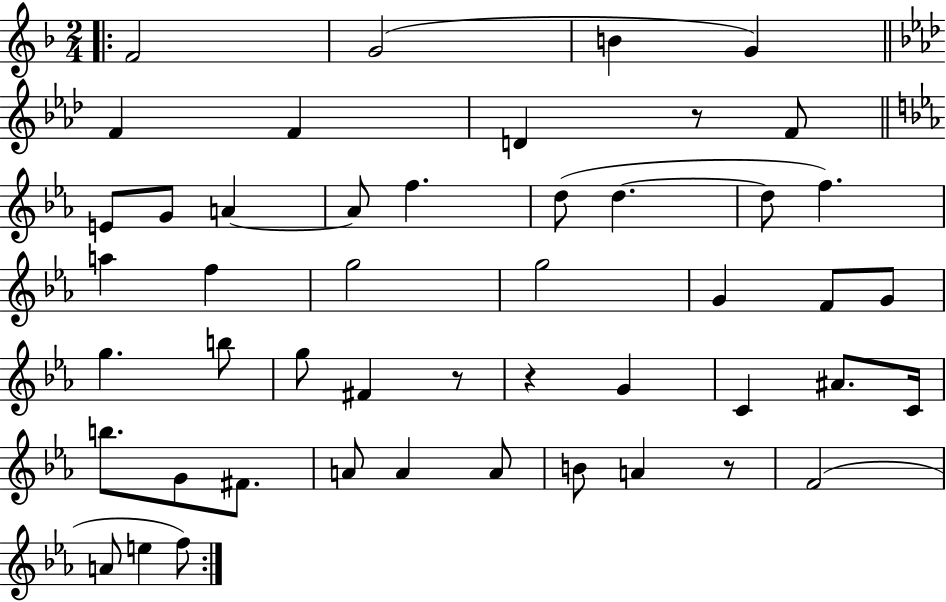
{
  \clef treble
  \numericTimeSignature
  \time 2/4
  \key f \major
  \repeat volta 2 { \bar ".|:" f'2 | g'2( | b'4 g'4) | \bar "||" \break \key aes \major f'4 f'4 | d'4 r8 f'8 | \bar "||" \break \key c \minor e'8 g'8 a'4~ | a'8 f''4. | d''8( d''4.~ | d''8 f''4.) | \break a''4 f''4 | g''2 | g''2 | g'4 f'8 g'8 | \break g''4. b''8 | g''8 fis'4 r8 | r4 g'4 | c'4 ais'8. c'16 | \break b''8. g'8 fis'8. | a'8 a'4 a'8 | b'8 a'4 r8 | f'2( | \break a'8 e''4 f''8) | }
}